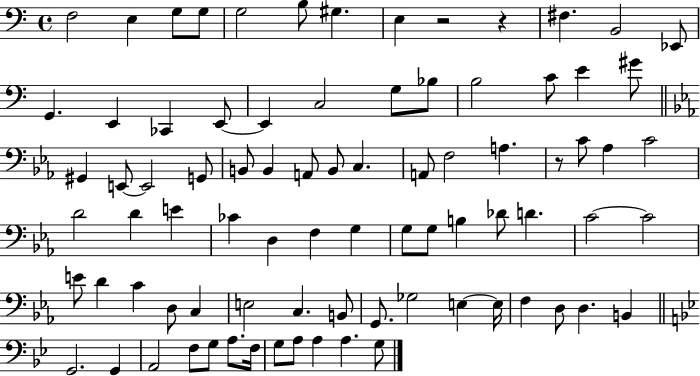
{
  \clef bass
  \time 4/4
  \defaultTimeSignature
  \key c \major
  f2 e4 g8 g8 | g2 b8 gis4. | e4 r2 r4 | fis4. b,2 ees,8 | \break g,4. e,4 ces,4 e,8~ | e,4 c2 g8 bes8 | b2 c'8 e'4 gis'8 | \bar "||" \break \key ees \major gis,4 e,8~ e,2 g,8 | b,8 b,4 a,8 b,8 c4. | a,8 f2 a4. | r8 c'8 aes4 c'2 | \break d'2 d'4 e'4 | ces'4 d4 f4 g4 | g8 g8 b4 des'8 d'4. | c'2~ c'2 | \break e'8 d'4 c'4 d8 c4 | e2 c4. b,8 | g,8. ges2 e4~ e16 | f4 d8 d4. b,4 | \break \bar "||" \break \key bes \major g,2. g,4 | a,2 f8 g8 a8. f16 | g8 a8 a4 a4. g8 | \bar "|."
}